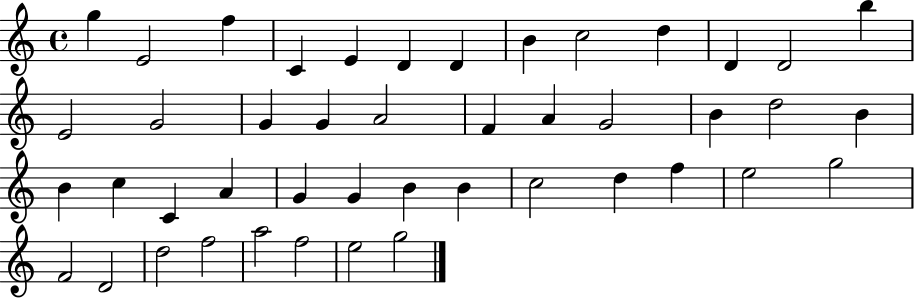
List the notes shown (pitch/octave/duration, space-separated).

G5/q E4/h F5/q C4/q E4/q D4/q D4/q B4/q C5/h D5/q D4/q D4/h B5/q E4/h G4/h G4/q G4/q A4/h F4/q A4/q G4/h B4/q D5/h B4/q B4/q C5/q C4/q A4/q G4/q G4/q B4/q B4/q C5/h D5/q F5/q E5/h G5/h F4/h D4/h D5/h F5/h A5/h F5/h E5/h G5/h